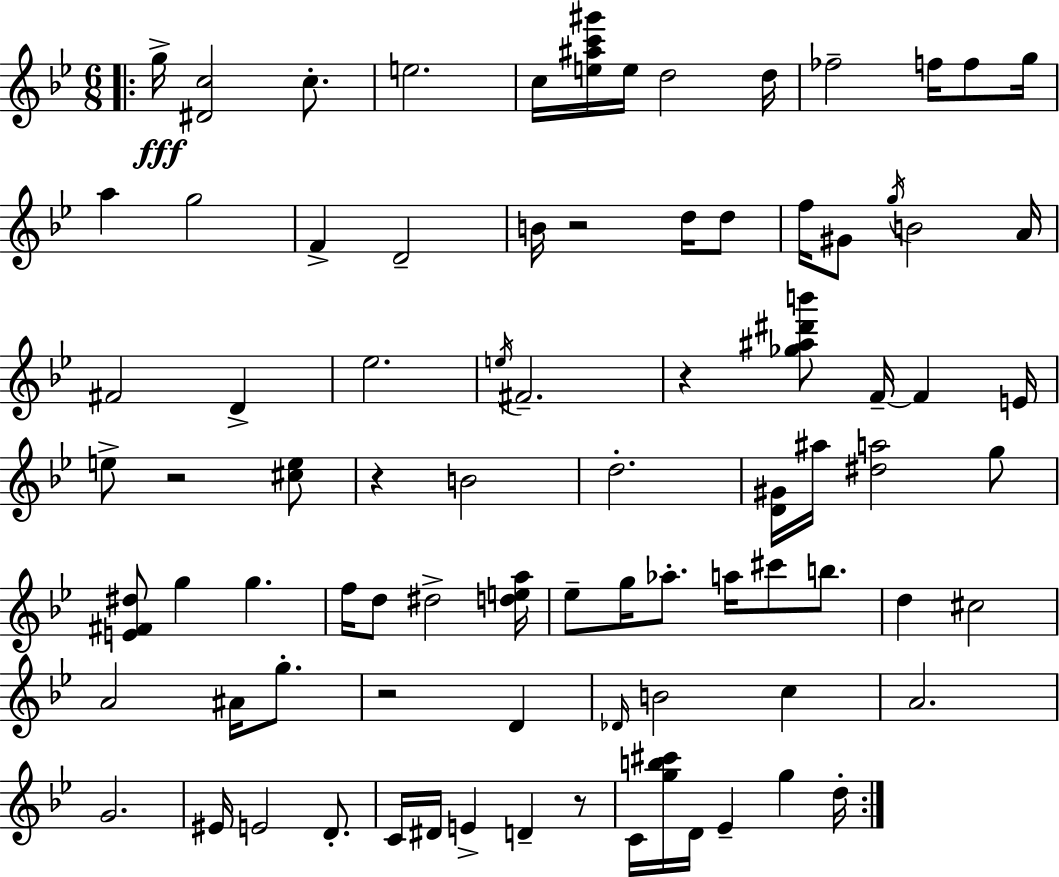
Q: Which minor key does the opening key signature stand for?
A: G minor